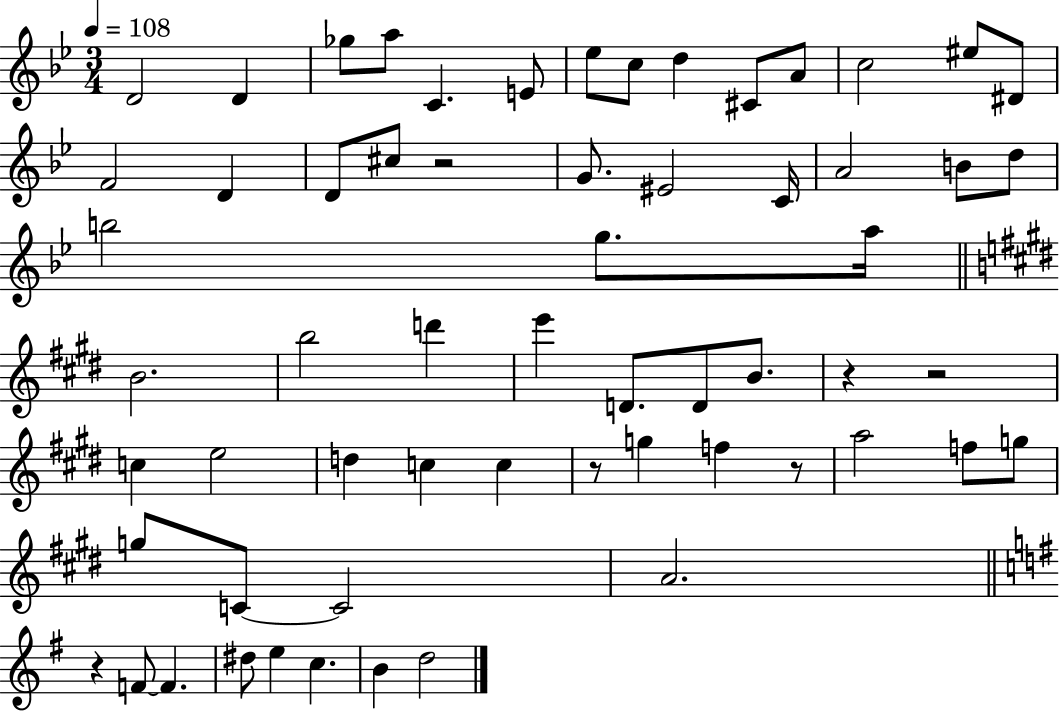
D4/h D4/q Gb5/e A5/e C4/q. E4/e Eb5/e C5/e D5/q C#4/e A4/e C5/h E#5/e D#4/e F4/h D4/q D4/e C#5/e R/h G4/e. E#4/h C4/s A4/h B4/e D5/e B5/h G5/e. A5/s B4/h. B5/h D6/q E6/q D4/e. D4/e B4/e. R/q R/h C5/q E5/h D5/q C5/q C5/q R/e G5/q F5/q R/e A5/h F5/e G5/e G5/e C4/e C4/h A4/h. R/q F4/e F4/q. D#5/e E5/q C5/q. B4/q D5/h